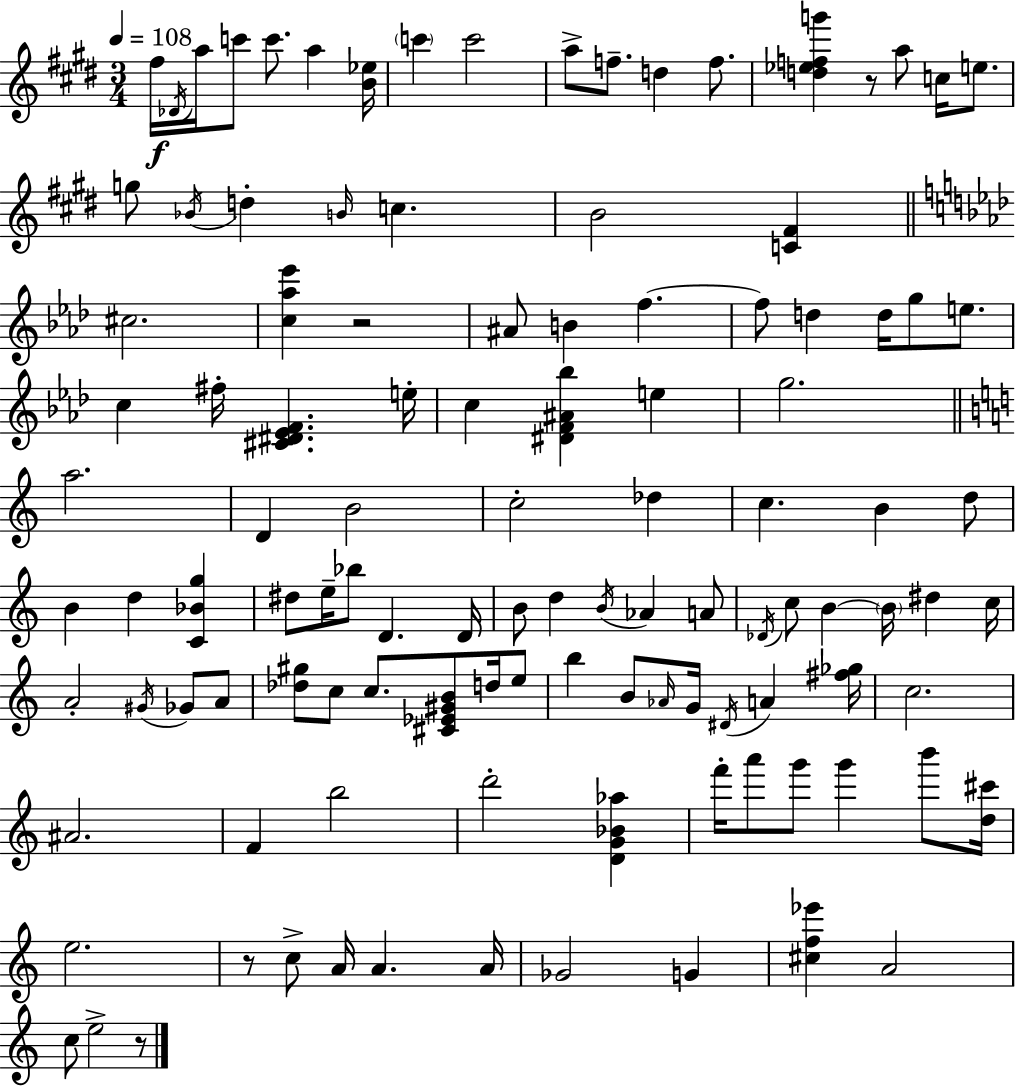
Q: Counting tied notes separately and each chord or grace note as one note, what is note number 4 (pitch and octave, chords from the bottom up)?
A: C6